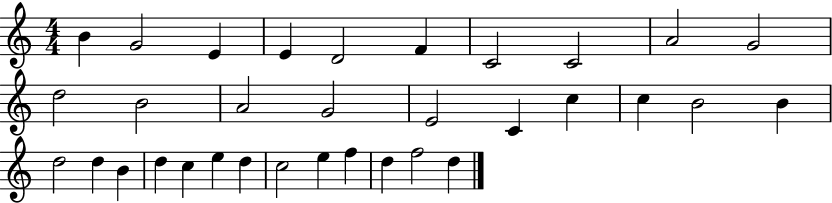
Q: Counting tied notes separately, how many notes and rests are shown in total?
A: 33